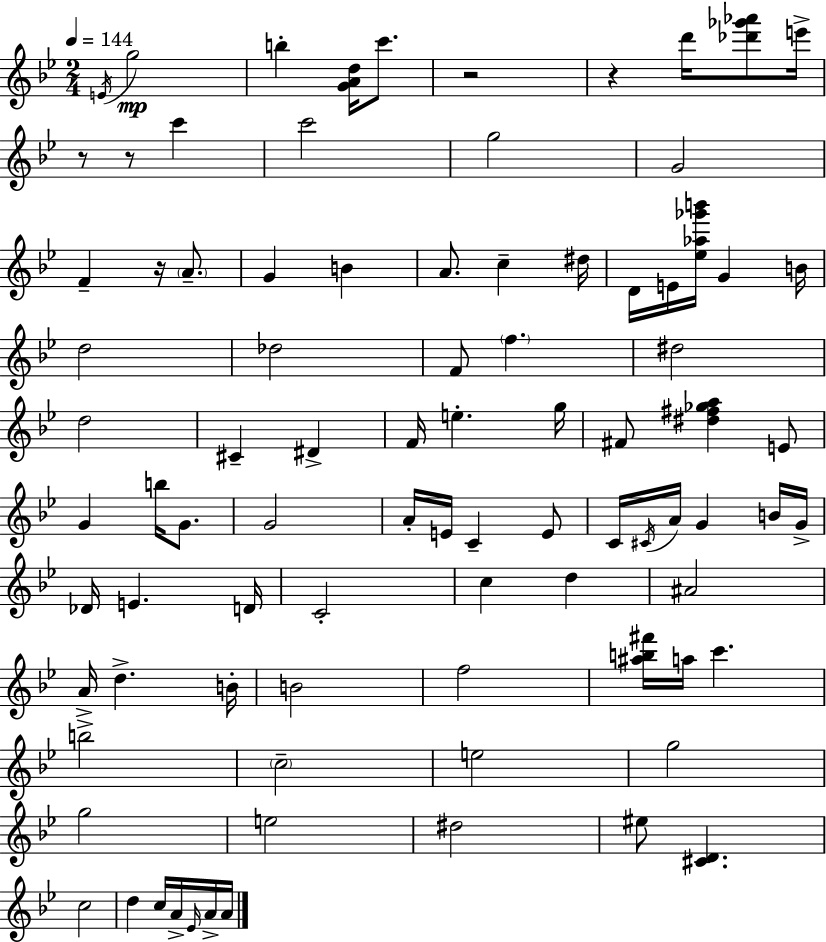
{E4/s} G5/h B5/q [G4,A4,D5]/s C6/e. R/h R/q D6/s [Db6,Gb6,Ab6]/e E6/s R/e R/e C6/q C6/h G5/h G4/h F4/q R/s A4/e. G4/q B4/q A4/e. C5/q D#5/s D4/s E4/s [Eb5,Ab5,Gb6,B6]/s G4/q B4/s D5/h Db5/h F4/e F5/q. D#5/h D5/h C#4/q D#4/q F4/s E5/q. G5/s F#4/e [D#5,F#5,Gb5,A5]/q E4/e G4/q B5/s G4/e. G4/h A4/s E4/s C4/q E4/e C4/s {C#4/s} A4/s G4/q B4/s G4/s Db4/s E4/q. D4/s C4/h C5/q D5/q A#4/h A4/s D5/q. B4/s B4/h F5/h [A#5,B5,F#6]/s A5/s C6/q. B5/h C5/h E5/h G5/h G5/h E5/h D#5/h E#5/e [C#4,D4]/q. C5/h D5/q C5/s A4/s {Eb4/s} A4/s A4/s